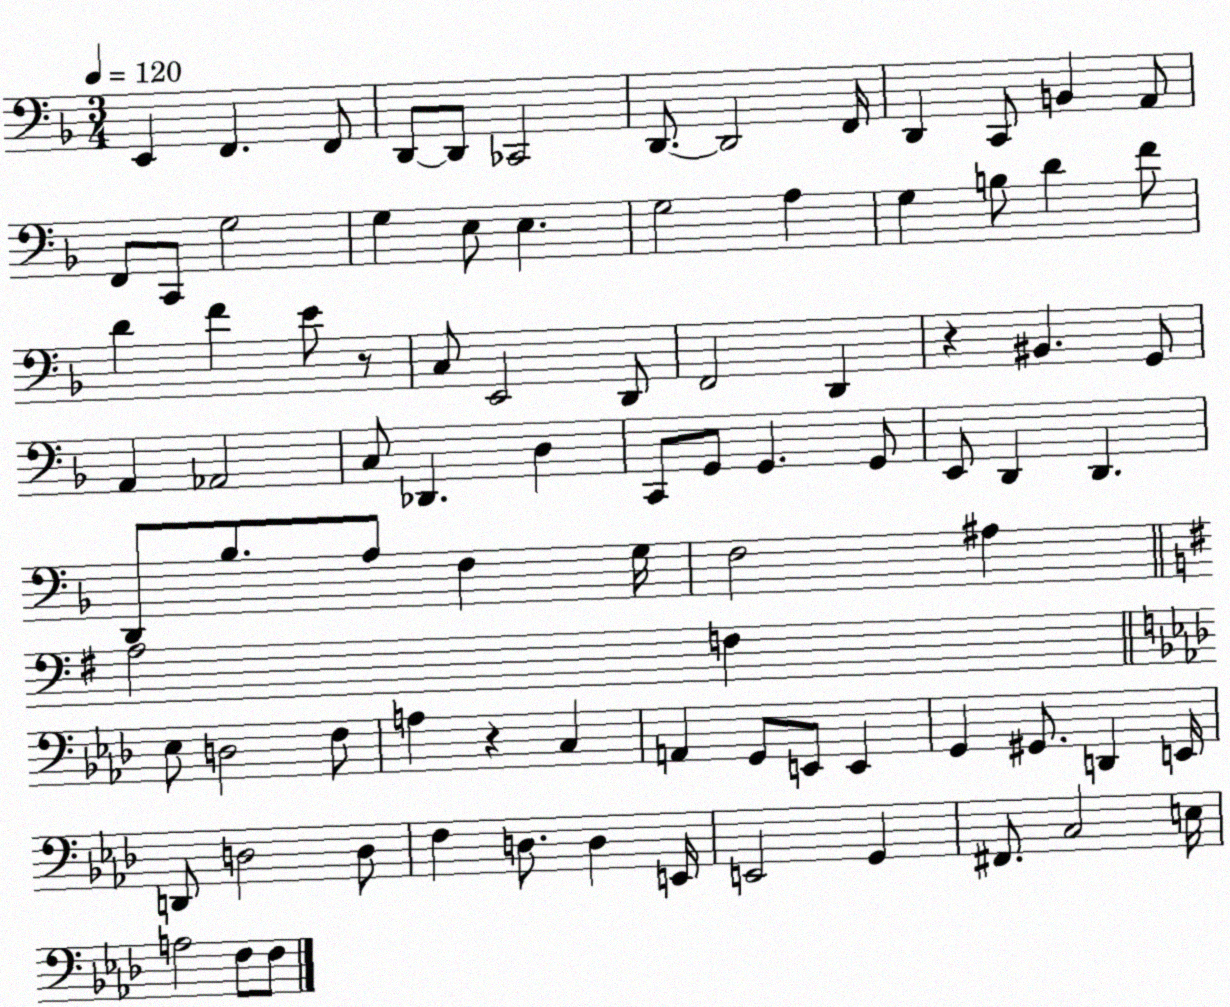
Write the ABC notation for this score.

X:1
T:
M:3/4
L:1/8
Q:1/4=120
K:F clef=bass
E,,2 F,,3 F,, | D,,- D,, _C,,4 | D,,3/2- D,,4 F,,/2 | D,,2 C,, =B,,2 A,, |
F,, C,, G,4 | G,2 E, E,3 | G,4 A,2 | G,2 =B, D2 F |
D2 F2 E z | C, E,,4 D,, | F,,4 D,,2 | z2 ^B,,3 G,, |
A,,2 _A,,4 | C, _D,,3 =D,2 | C,, G,, G,,3 G,, | E,, D,,2 D,,3 |
D,, B,3/2 A, F,2 G,/2 | F,4 ^A,2 ||
K:Em clef=bass
A,4 =F,2 ||
K:Fm clef=bass
E, =D,4 F, | =A,2 z2 C,2 | =A,,2 G,, =E,, =E,,2 | G,,2 ^G,,3/2 =D,,2 =E,,/2 |
=D,, =D,4 =D, | F,2 =D,3/2 =D,2 =E,,/2 | =E,,4 G,,2 | ^F,,3/2 C,4 =E,/2 |
=A,4 F, F, |]